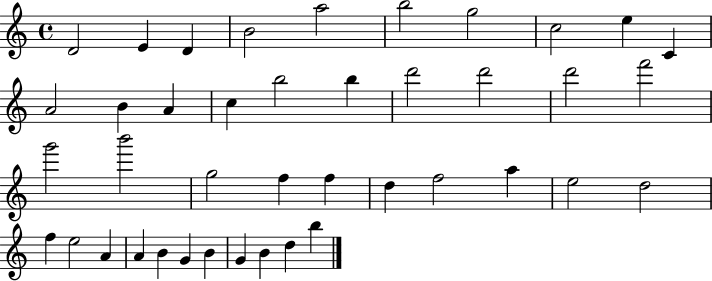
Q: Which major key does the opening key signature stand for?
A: C major